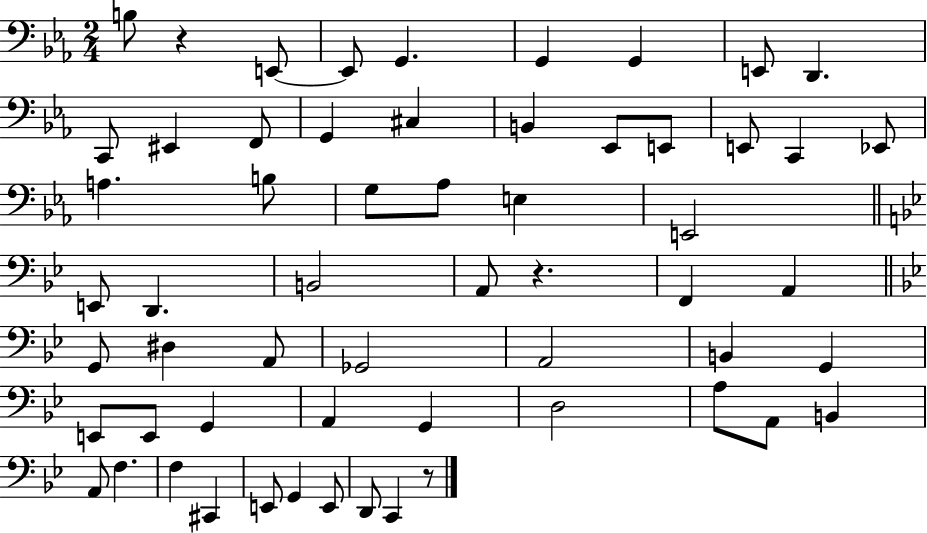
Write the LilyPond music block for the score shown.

{
  \clef bass
  \numericTimeSignature
  \time 2/4
  \key ees \major
  b8 r4 e,8~ | e,8 g,4. | g,4 g,4 | e,8 d,4. | \break c,8 eis,4 f,8 | g,4 cis4 | b,4 ees,8 e,8 | e,8 c,4 ees,8 | \break a4. b8 | g8 aes8 e4 | e,2 | \bar "||" \break \key bes \major e,8 d,4. | b,2 | a,8 r4. | f,4 a,4 | \break \bar "||" \break \key bes \major g,8 dis4 a,8 | ges,2 | a,2 | b,4 g,4 | \break e,8 e,8 g,4 | a,4 g,4 | d2 | a8 a,8 b,4 | \break a,8 f4. | f4 cis,4 | e,8 g,4 e,8 | d,8 c,4 r8 | \break \bar "|."
}